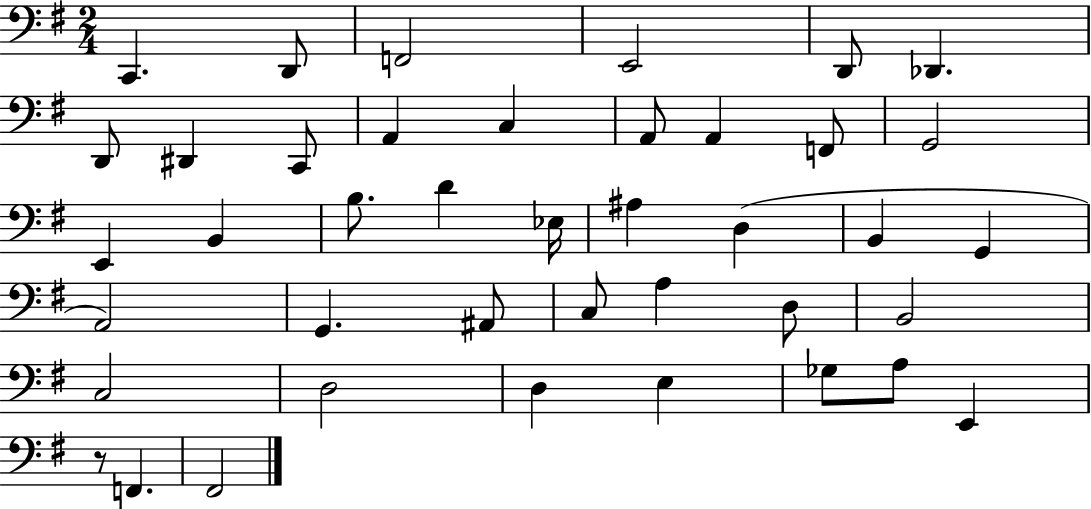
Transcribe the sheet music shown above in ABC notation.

X:1
T:
M:2/4
L:1/8
K:G clef=bass
C,,3 D,, | =F,,4 | E,,4 | D,, _D,,3 |
D,, ^D,,2 C,, | A,,2 C,2 | A,, A,,2 =F,, | G,,4 |
E,,2 B,,2 | B,3/2 D2 _E,/2 | ^A,2 (D,2 | B,,2 G,,2 |
A,,4) | G,,3 ^A,, | C, A,2 D, | B,,4 |
C,4 | D,4 | D,2 E,2 | _G, A, E,,2 |
z =F,,3 | F,,4 |]